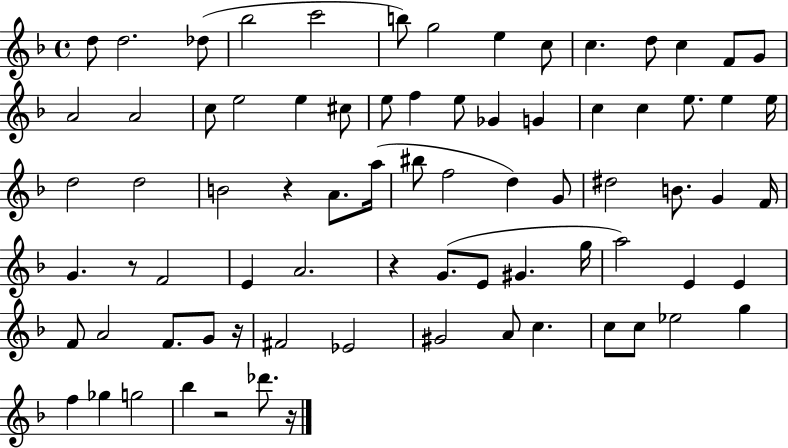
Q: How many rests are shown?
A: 6